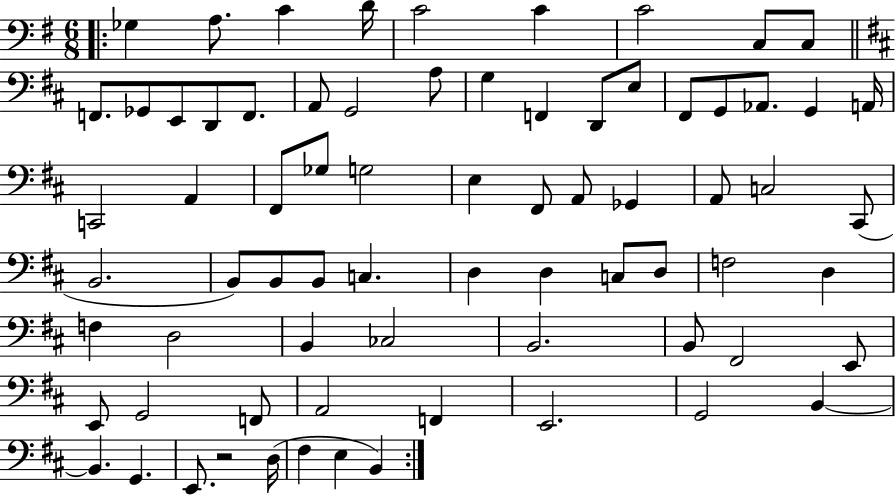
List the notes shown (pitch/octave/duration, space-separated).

Gb3/q A3/e. C4/q D4/s C4/h C4/q C4/h C3/e C3/e F2/e. Gb2/e E2/e D2/e F2/e. A2/e G2/h A3/e G3/q F2/q D2/e E3/e F#2/e G2/e Ab2/e. G2/q A2/s C2/h A2/q F#2/e Gb3/e G3/h E3/q F#2/e A2/e Gb2/q A2/e C3/h C#2/e B2/h. B2/e B2/e B2/e C3/q. D3/q D3/q C3/e D3/e F3/h D3/q F3/q D3/h B2/q Cb3/h B2/h. B2/e F#2/h E2/e E2/e G2/h F2/e A2/h F2/q E2/h. G2/h B2/q B2/q. G2/q. E2/e. R/h D3/s F#3/q E3/q B2/q